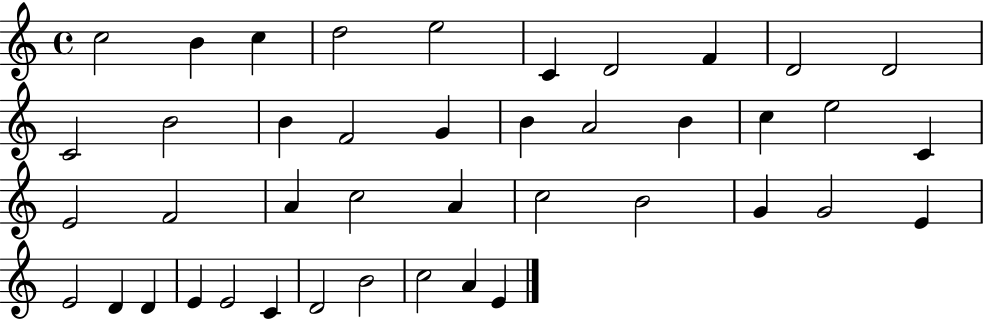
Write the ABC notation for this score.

X:1
T:
M:C
L:1/8
K:C
c4 B2 c2 | d4 e4 | C2 D4 F2 | D4 D4 |
C4 B4 | B2 F4 G2 | B2 A4 B2 | c2 e4 C2 |
E4 F4 | A2 c4 A2 | c4 B4 | G2 G4 E2 |
E4 D2 D2 | E2 E4 C2 | D4 B4 | c4 A2 E2 |]